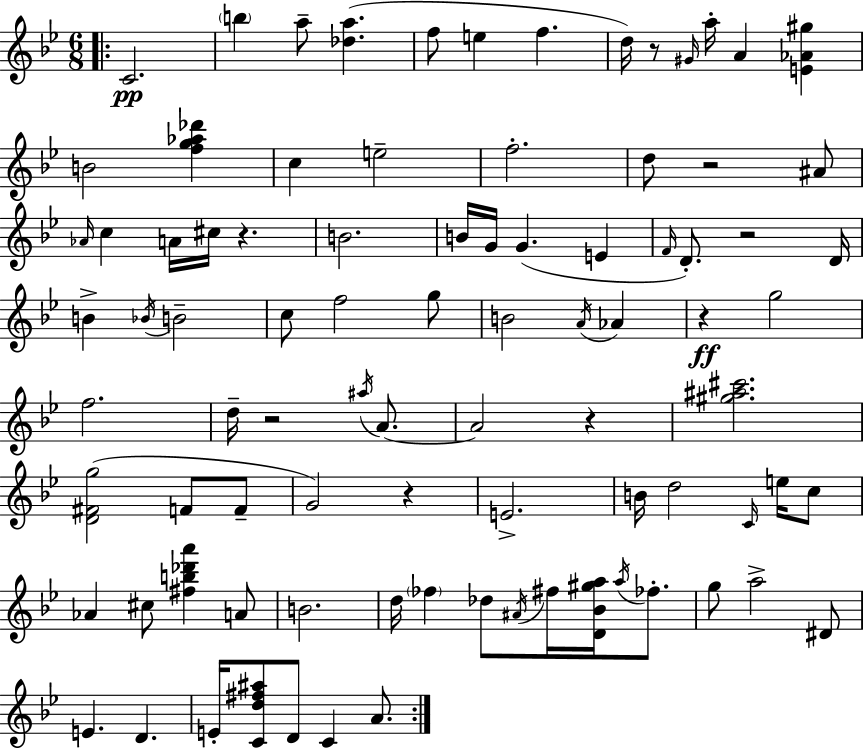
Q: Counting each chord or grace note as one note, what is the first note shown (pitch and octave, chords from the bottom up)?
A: C4